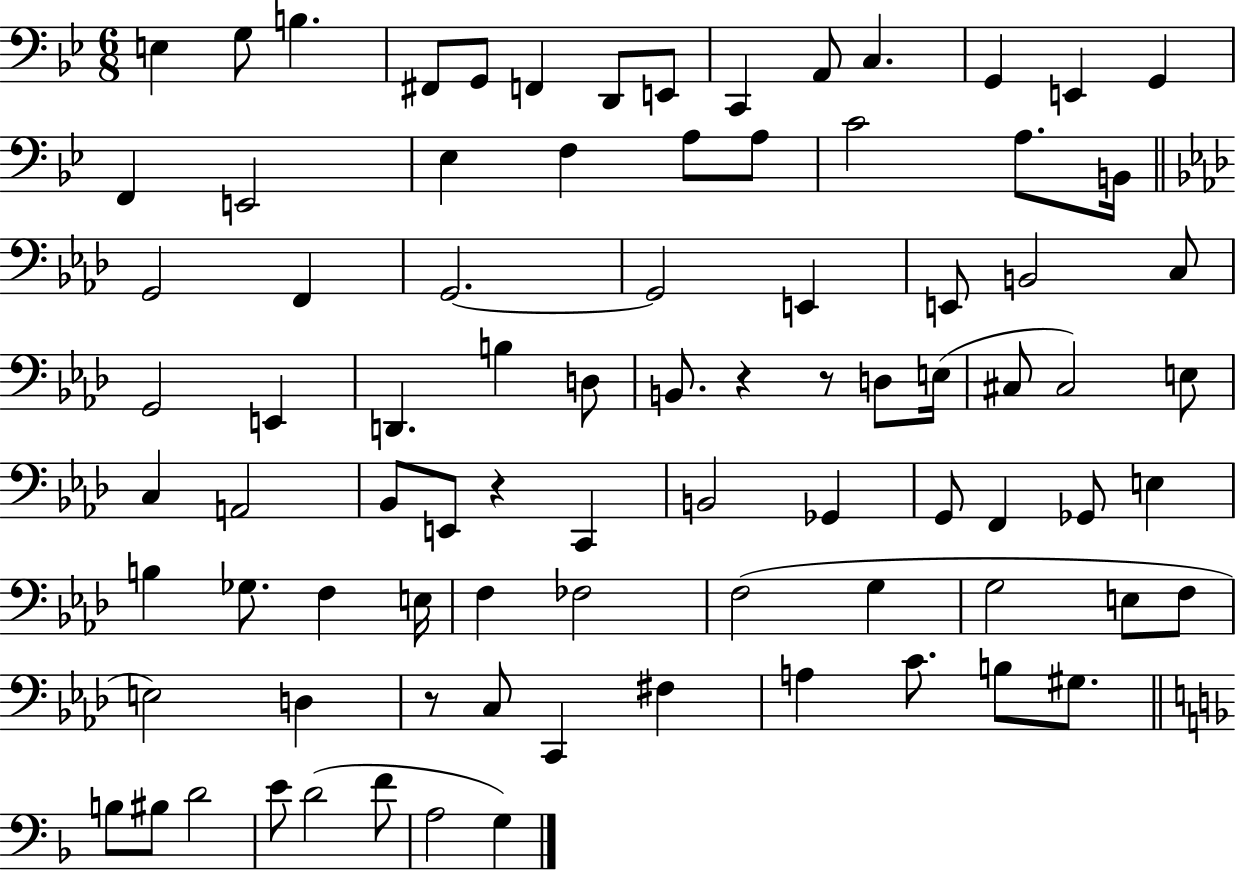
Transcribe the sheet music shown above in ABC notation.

X:1
T:
M:6/8
L:1/8
K:Bb clef=bass
=E,2 G, =B,3 | ^F,, G,, =F,,2 D,, =E,, | C,,2 A,, C,3 | G,,2 =E,,2 G,,2 |
F,,2 =E,,4 | E,2 F,2 A, A, | C4 A,3/2 =B,,/2 ||
K:Fm clef=bass
G,,4 F,,2 | G,,6- | G,,4 =E,,2 | =E,, =B,,4 C, |
G,,4 =E,,2 | =D,,3 =B,2 =D, | =B,,3/2 z2 z =D, (=E,/2 | ^C, ^C,4) =E, |
C,2 =A,,4 | B,, =E,, z2 C,,2 | =B,,4 _G,,2 | G,, F,,2 _G,, =E,2 |
=B,2 _G,3/2 F,2 =E,/2 | F,2 _F,4 | (F,4 G,2 | G,4 =E, F, |
=E,4) =D,2 | z C, C,,2 ^F,2 | =A,2 C3/2 =B, ^G,3/2 ||
K:F clef=bass
=B, ^B, D4 | E (D4 F | A,4 G,2) |]